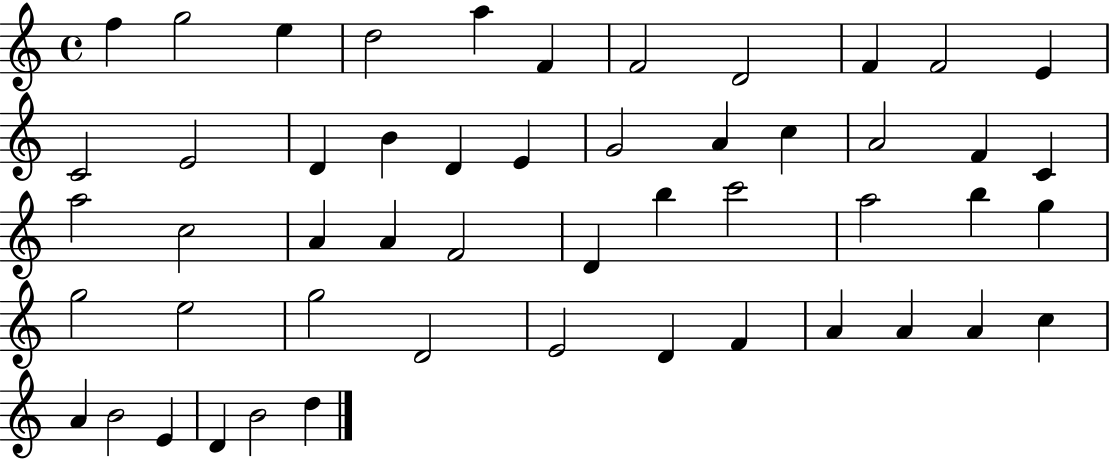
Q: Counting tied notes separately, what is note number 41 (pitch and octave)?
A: F4